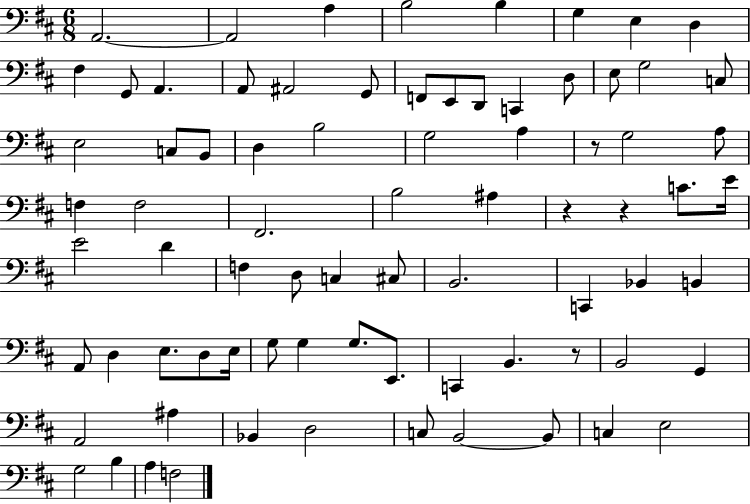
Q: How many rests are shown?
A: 4